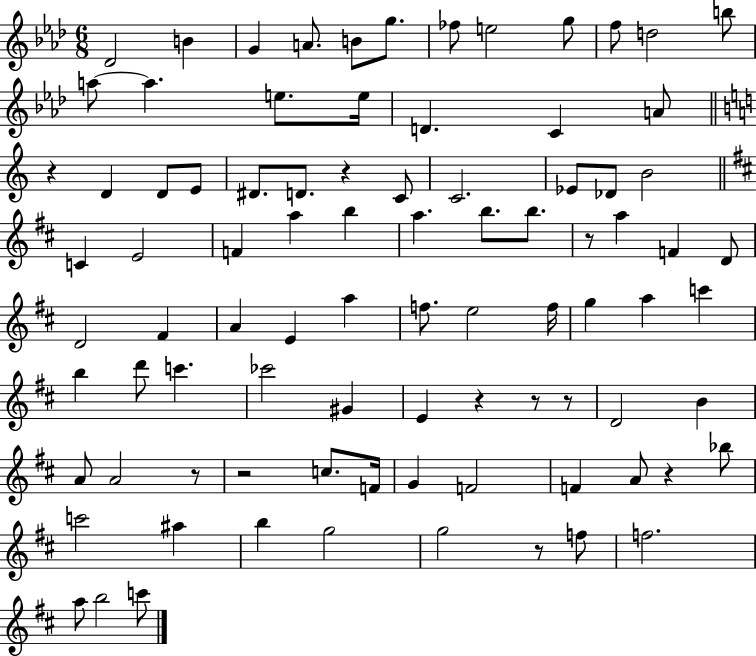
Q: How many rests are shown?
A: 10